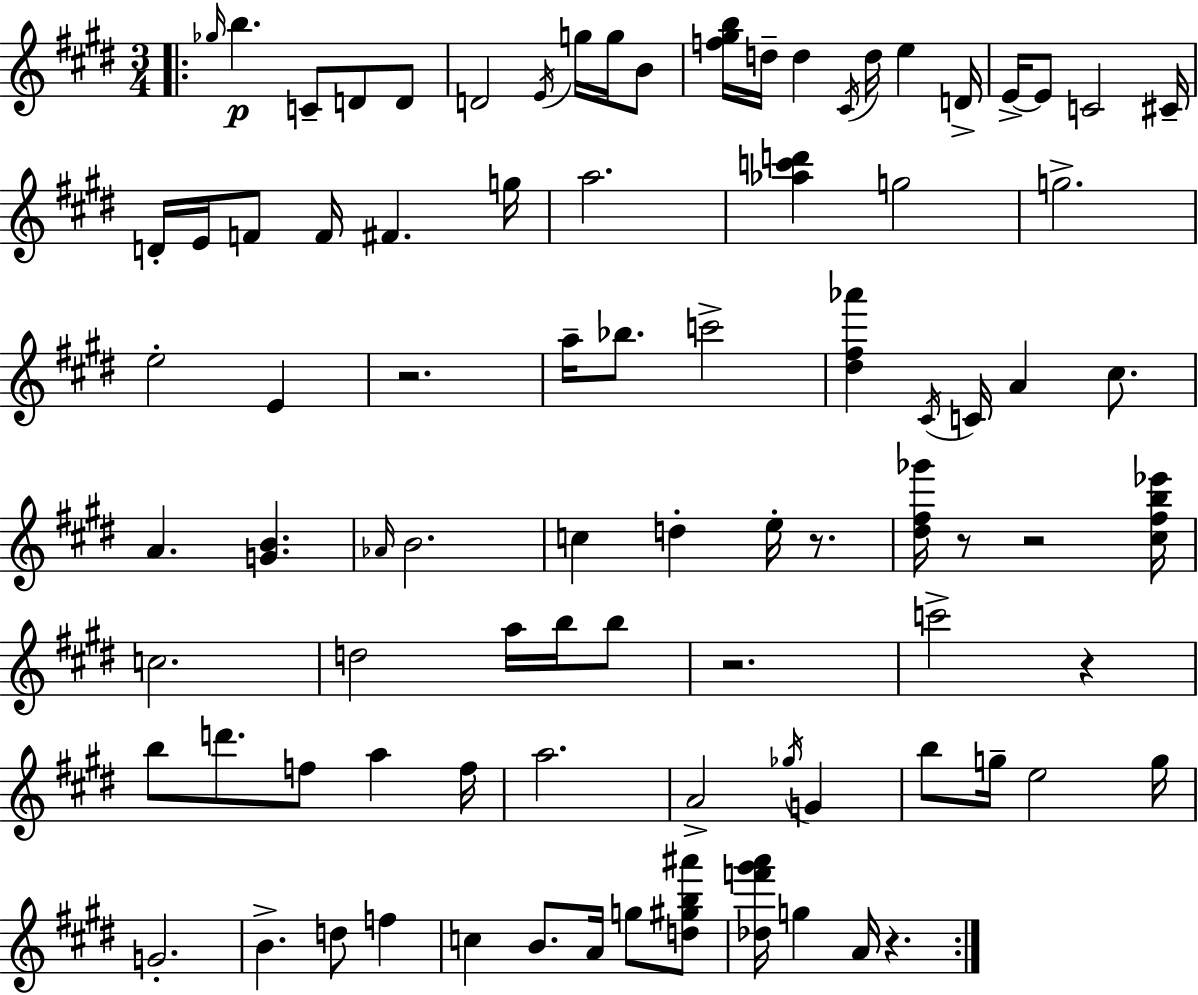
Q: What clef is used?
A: treble